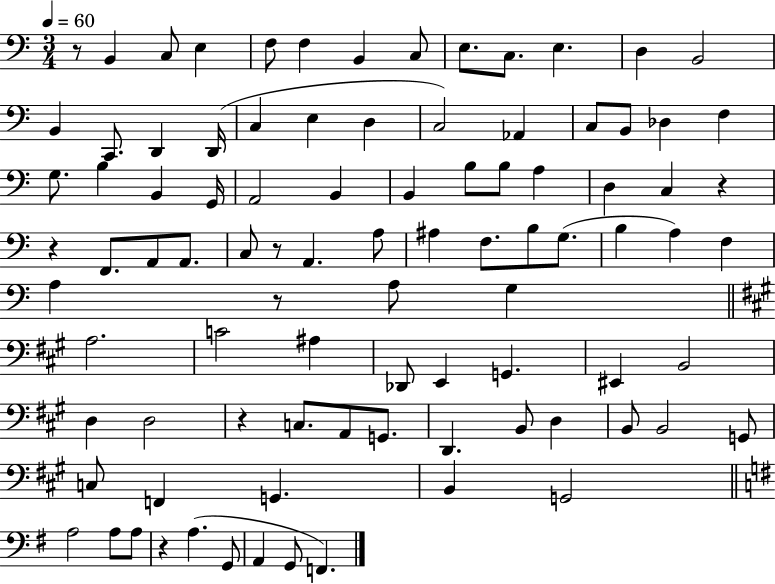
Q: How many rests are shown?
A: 7